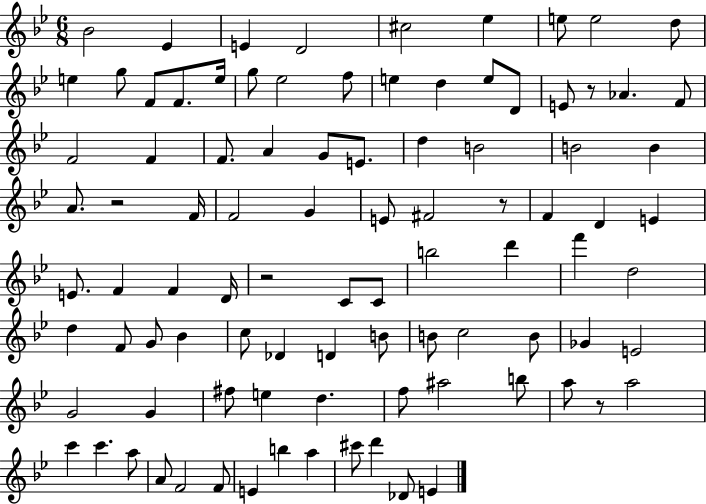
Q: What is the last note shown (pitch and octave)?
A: E4